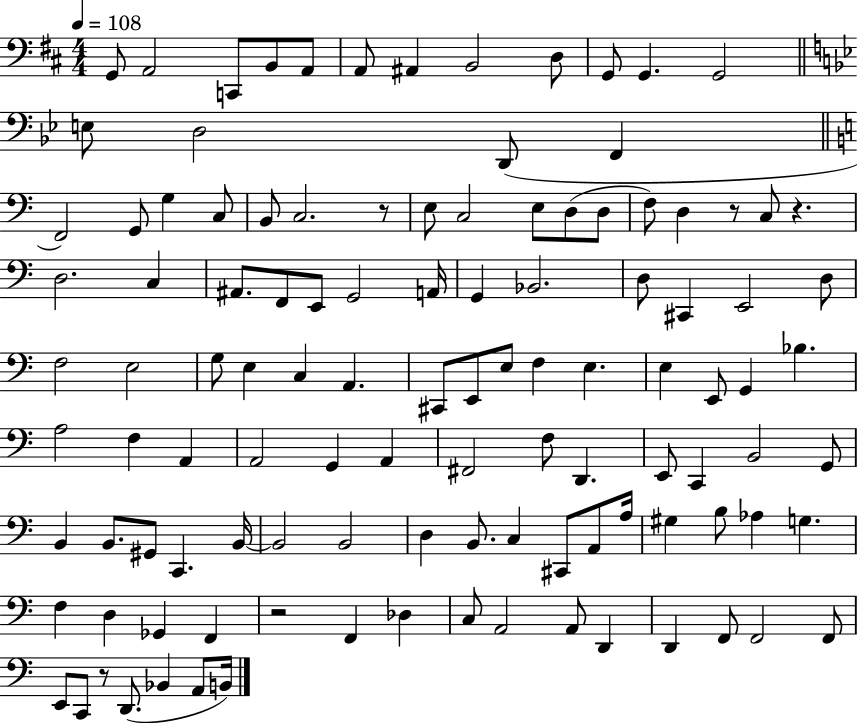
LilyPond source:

{
  \clef bass
  \numericTimeSignature
  \time 4/4
  \key d \major
  \tempo 4 = 108
  g,8 a,2 c,8 b,8 a,8 | a,8 ais,4 b,2 d8 | g,8 g,4. g,2 | \bar "||" \break \key bes \major e8 d2 d,8( f,4 | \bar "||" \break \key c \major f,2) g,8 g4 c8 | b,8 c2. r8 | e8 c2 e8 d8( d8 | f8) d4 r8 c8 r4. | \break d2. c4 | ais,8. f,8 e,8 g,2 a,16 | g,4 bes,2. | d8 cis,4 e,2 d8 | \break f2 e2 | g8 e4 c4 a,4. | cis,8 e,8 e8 f4 e4. | e4 e,8 g,4 bes4. | \break a2 f4 a,4 | a,2 g,4 a,4 | fis,2 f8 d,4. | e,8 c,4 b,2 g,8 | \break b,4 b,8. gis,8 c,4. b,16~ | b,2 b,2 | d4 b,8. c4 cis,8 a,8 a16 | gis4 b8 aes4 g4. | \break f4 d4 ges,4 f,4 | r2 f,4 des4 | c8 a,2 a,8 d,4 | d,4 f,8 f,2 f,8 | \break e,8 c,8 r8 d,8.( bes,4 a,8 b,16) | \bar "|."
}